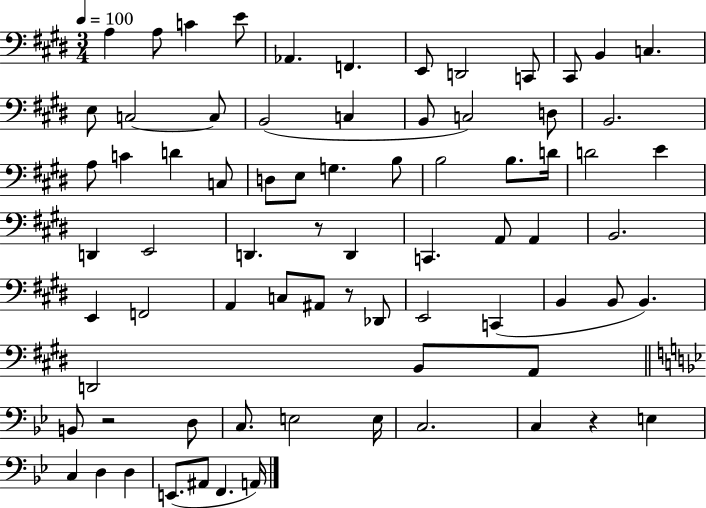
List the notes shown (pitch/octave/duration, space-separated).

A3/q A3/e C4/q E4/e Ab2/q. F2/q. E2/e D2/h C2/e C#2/e B2/q C3/q. E3/e C3/h C3/e B2/h C3/q B2/e C3/h D3/e B2/h. A3/e C4/q D4/q C3/e D3/e E3/e G3/q. B3/e B3/h B3/e. D4/s D4/h E4/q D2/q E2/h D2/q. R/e D2/q C2/q. A2/e A2/q B2/h. E2/q F2/h A2/q C3/e A#2/e R/e Db2/e E2/h C2/q B2/q B2/e B2/q. D2/h B2/e A2/e B2/e R/h D3/e C3/e. E3/h E3/s C3/h. C3/q R/q E3/q C3/q D3/q D3/q E2/e. A#2/e F2/q. A2/s